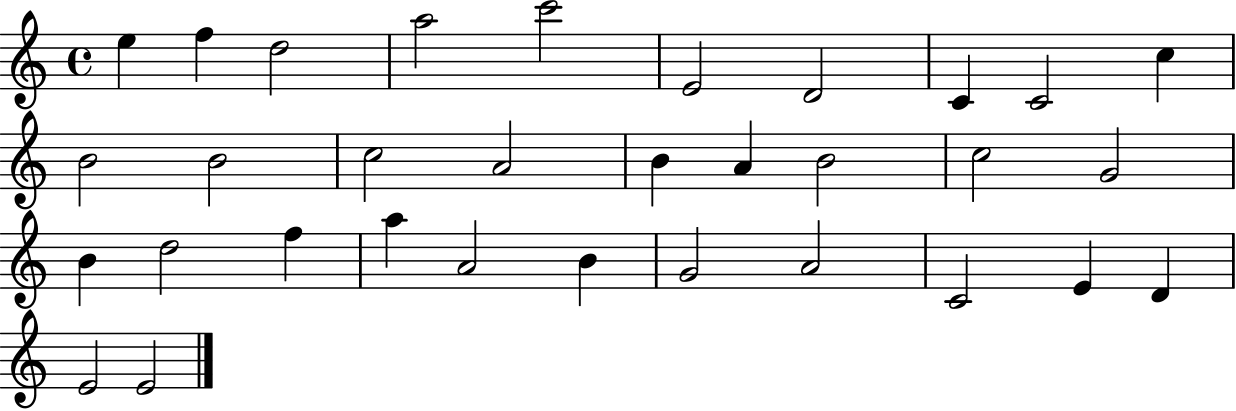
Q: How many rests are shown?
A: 0